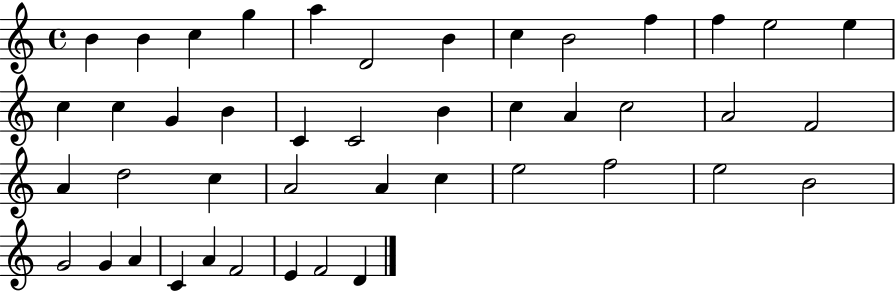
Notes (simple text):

B4/q B4/q C5/q G5/q A5/q D4/h B4/q C5/q B4/h F5/q F5/q E5/h E5/q C5/q C5/q G4/q B4/q C4/q C4/h B4/q C5/q A4/q C5/h A4/h F4/h A4/q D5/h C5/q A4/h A4/q C5/q E5/h F5/h E5/h B4/h G4/h G4/q A4/q C4/q A4/q F4/h E4/q F4/h D4/q